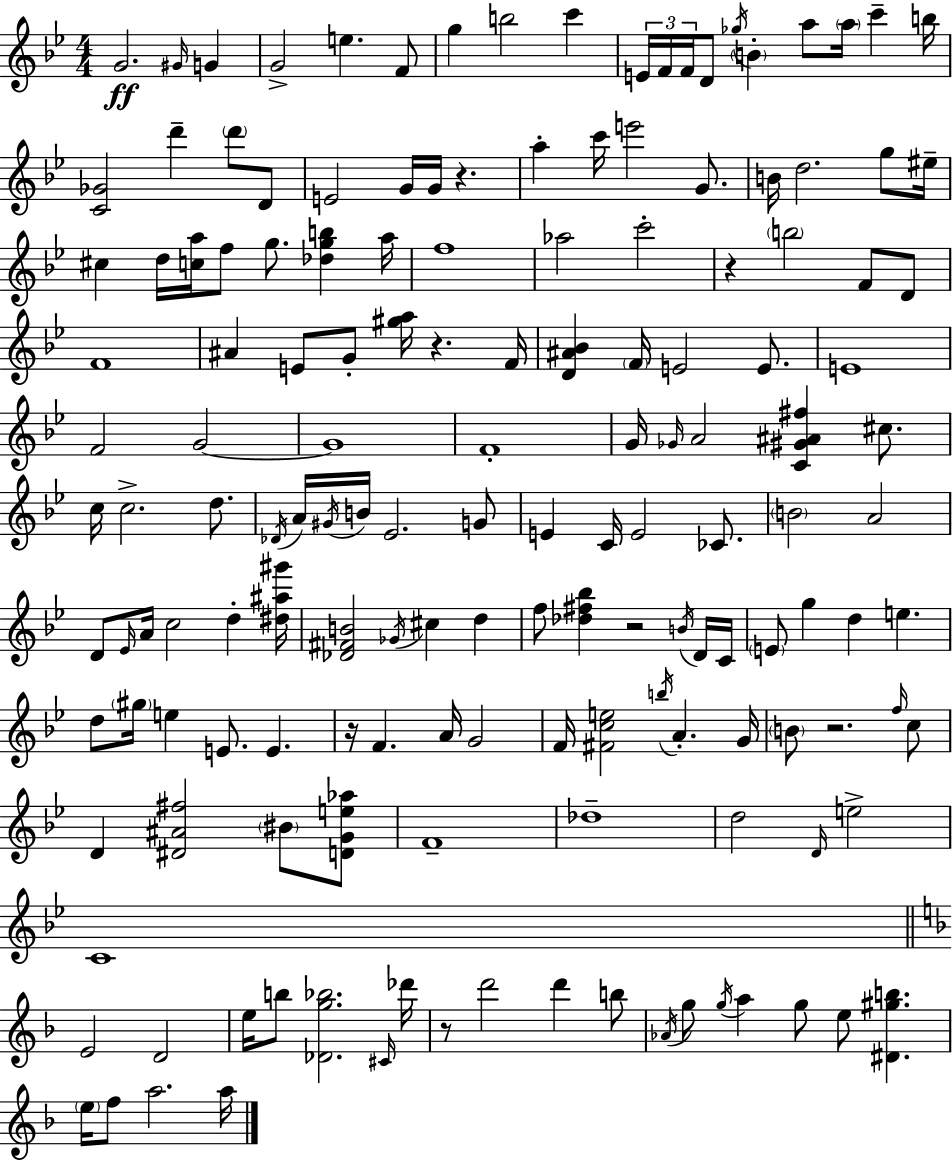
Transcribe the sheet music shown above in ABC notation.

X:1
T:
M:4/4
L:1/8
K:Gm
!ff!G6 {^G/2} =G2 | !accent!G4 =e3 F | g2 =b4 c'2 | (3=E/2 F/2 F/2 D {/_g/2} .=B2 a a/2 !tenuto!c'2 =b/2 |
[C_G]4 !tenuto!d'2 d' D | =E4 G/2 G/2 z3 | .a2 c'/2 =e'4 G3/2 | =B/2 d6 g !tenuto!^e/2 |
^c2 d/2 [=ca]/2 f g3/2 [_dg=b]2 a/2 | f8 | _a4 .c'4 | z2 =b4 F D |
F8 | ^A2 =E .G [^g=a]/2 z3 F/2 | [D^AB]2 F/2 =E4 =E3/2 | =E8 |
F4 G4- | G8 | .F8 | G/2 {_G/2} A4 [C^G^A^f]2 ^c3/2 |
c/2 !accent!c6 d3/2 | {/_D/2} A/2 {/^G/2} =B/2 E6 =G | =E2 C/2 =E4 _C3/2 | =B4 A4 |
D {E/2} A/2 c4 .d2 [^d^a^g']/2 | [_D^F=B]4 {/_G/2} ^c2 =d2 | f [_d^fb]2 z4 {/=B/2} =D/2 C/2 | =E g2 d2 =e3 |
d ^g/2 =e2 =E3/2 =E3 | z/2 F3 A/2 G4 | F/2 [^Fc=e]4 {/=b/2} .A3 G/2 | =B z6 {f/2} c |
D2 [^D^A^f]4 ^B [=DG=e_a] | !tenuto!F8 | !tenuto!_d8 | d4 {D/2} !accent!=e4 |
C8 ||
K:Dm
E4 D4 | e/2 =b [_Dg_b]6 {^C/2} _d'/2 | z d'4 d'2 =b | {/_A/2} g {/g/2} =a2 g e [^D^g=b]3 |
e/2 f a6 a/2 |]